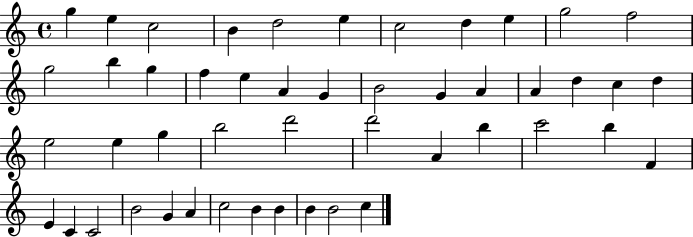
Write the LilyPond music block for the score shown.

{
  \clef treble
  \time 4/4
  \defaultTimeSignature
  \key c \major
  g''4 e''4 c''2 | b'4 d''2 e''4 | c''2 d''4 e''4 | g''2 f''2 | \break g''2 b''4 g''4 | f''4 e''4 a'4 g'4 | b'2 g'4 a'4 | a'4 d''4 c''4 d''4 | \break e''2 e''4 g''4 | b''2 d'''2 | d'''2 a'4 b''4 | c'''2 b''4 f'4 | \break e'4 c'4 c'2 | b'2 g'4 a'4 | c''2 b'4 b'4 | b'4 b'2 c''4 | \break \bar "|."
}